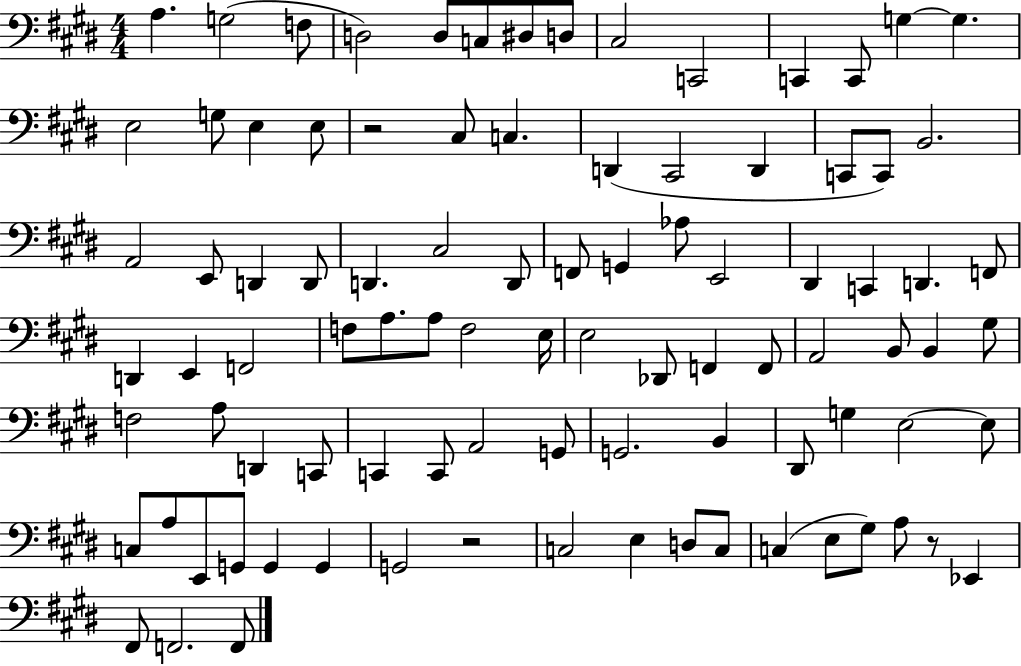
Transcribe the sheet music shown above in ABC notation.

X:1
T:
M:4/4
L:1/8
K:E clef=bass
A,3 (=G,4 =F, | =D,4) =D, =C, ^D, =D, | C,4 =C,,4 | =C,,2 =C,, =G,2- =G,3 |
E,4 =G, E,2 E, | z4 C, =C,3 | (=D,,2 C,,4 =D,,2 | =C,, =C,,) B,,6 |
A,,4 E,, =D,,2 =D,, | =D,,3 C,4 =D,, | =F,, =G,,2 _A, E,,4 | D,,2 =C,,2 =D,,3 =F,, |
=D,,2 E,,2 =F,,4 | =F, A,3/2 A, =F,4 E,/2 | E,4 _D,, =F,,2 =F,, | A,,4 B,, B,,2 G, |
=F,4 A, =D,,2 =C,, | =C,,2 =C,, A,,4 =G,, | =G,,6 B,,2 | D,, =G,2 E,4- E, |
=C, A, E,, =G,, =G,,2 =G,,2 | =G,,4 z4 | =C,4 E,2 =D, =C, | (=C,2 E, G,) A, z _E,,2 |
F,, =F,,6 =F,, |]